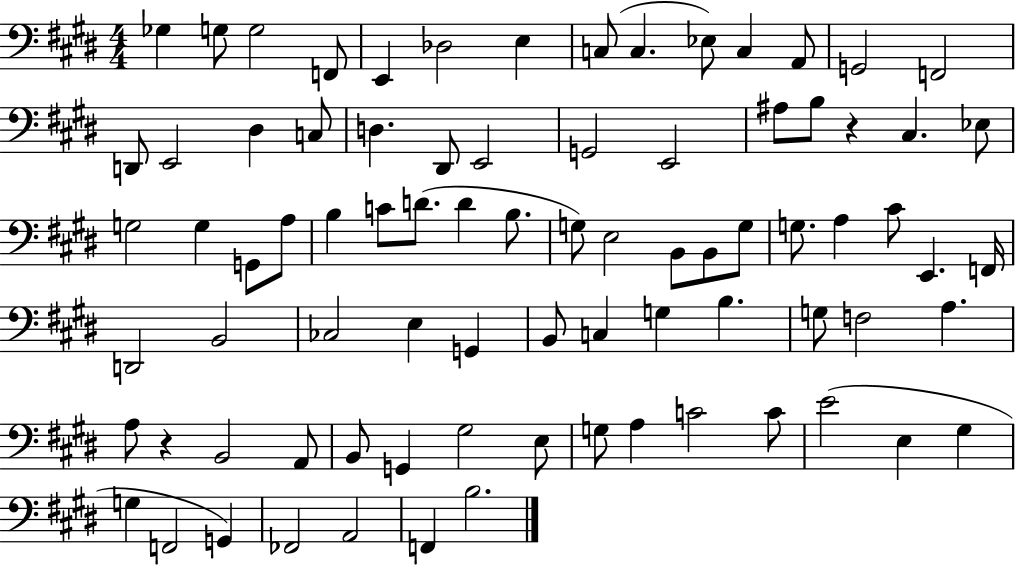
{
  \clef bass
  \numericTimeSignature
  \time 4/4
  \key e \major
  ges4 g8 g2 f,8 | e,4 des2 e4 | c8( c4. ees8) c4 a,8 | g,2 f,2 | \break d,8 e,2 dis4 c8 | d4. dis,8 e,2 | g,2 e,2 | ais8 b8 r4 cis4. ees8 | \break g2 g4 g,8 a8 | b4 c'8 d'8.( d'4 b8. | g8) e2 b,8 b,8 g8 | g8. a4 cis'8 e,4. f,16 | \break d,2 b,2 | ces2 e4 g,4 | b,8 c4 g4 b4. | g8 f2 a4. | \break a8 r4 b,2 a,8 | b,8 g,4 gis2 e8 | g8 a4 c'2 c'8 | e'2( e4 gis4 | \break g4 f,2 g,4) | fes,2 a,2 | f,4 b2. | \bar "|."
}